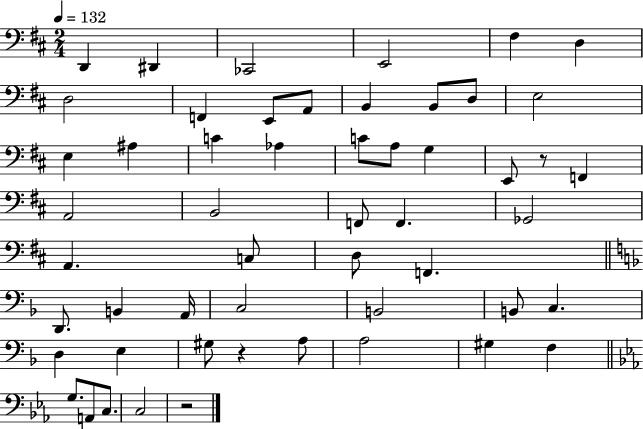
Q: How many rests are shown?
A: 3